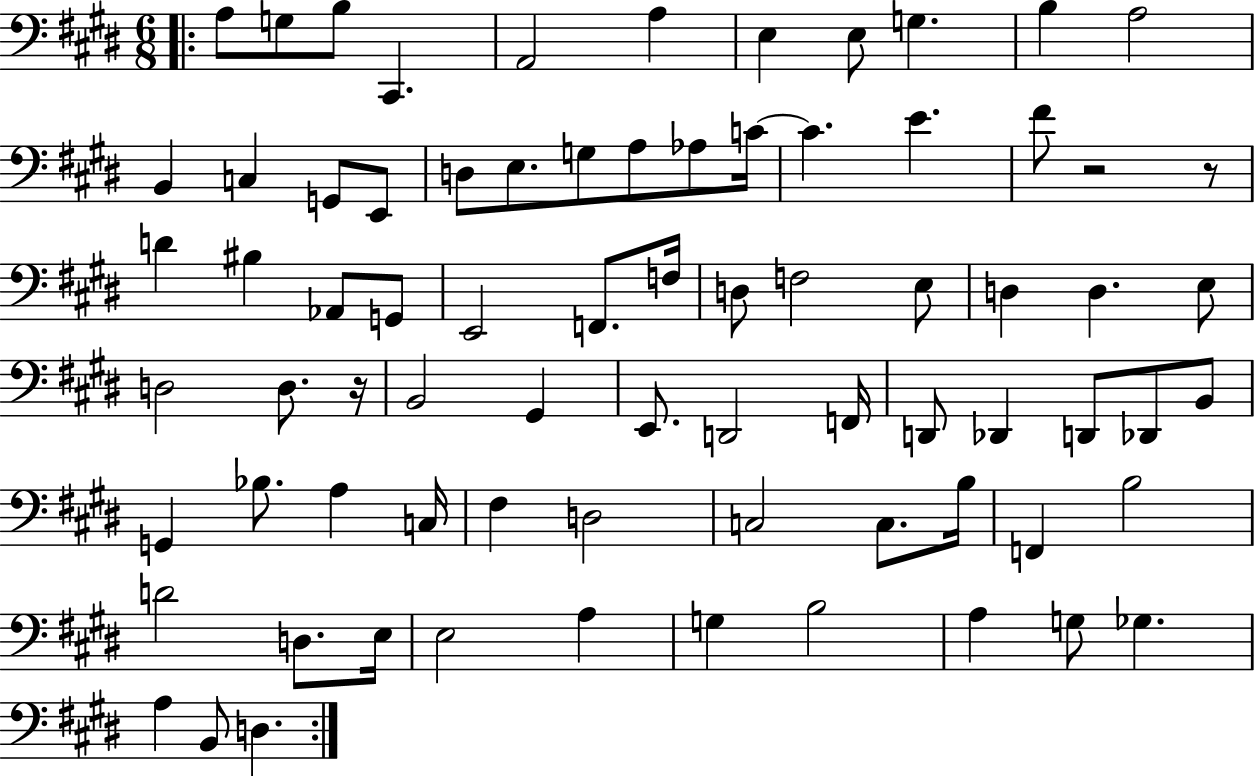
X:1
T:
M:6/8
L:1/8
K:E clef=bass
|: A, =G, B, C,,3 | A,,4 A,2 | E,2 E, =G,3 | B,2 A,4 |
B,,2 =C,2 =G,, E,, | =D, E,3/2 =G, A, _A, =C/2- | =C3 E3 | F z4 z |
=D2 ^B,2 _A,, =G,, | E,,4 =F,,3/2 =F,/2 | =D, =F,4 E, | =D,2 =D,3 E, |
=D,4 =D,3/2 z/2 | B,,4 G,,2 | E,,3/2 =D,,4 =F,,/2 | =D,, _D,,2 =D,, _D,, B,, |
=G,,2 _B,3/2 A,2 =C,/2 | F,2 =D,4 | =C,4 =C,3/2 B,/2 | =F,,2 B,4 |
=D4 =D,3/2 E,/2 | E,4 A,2 | =G,2 B,4 | A,2 =G, _G,3 |
A,2 B,, =D,3 :|